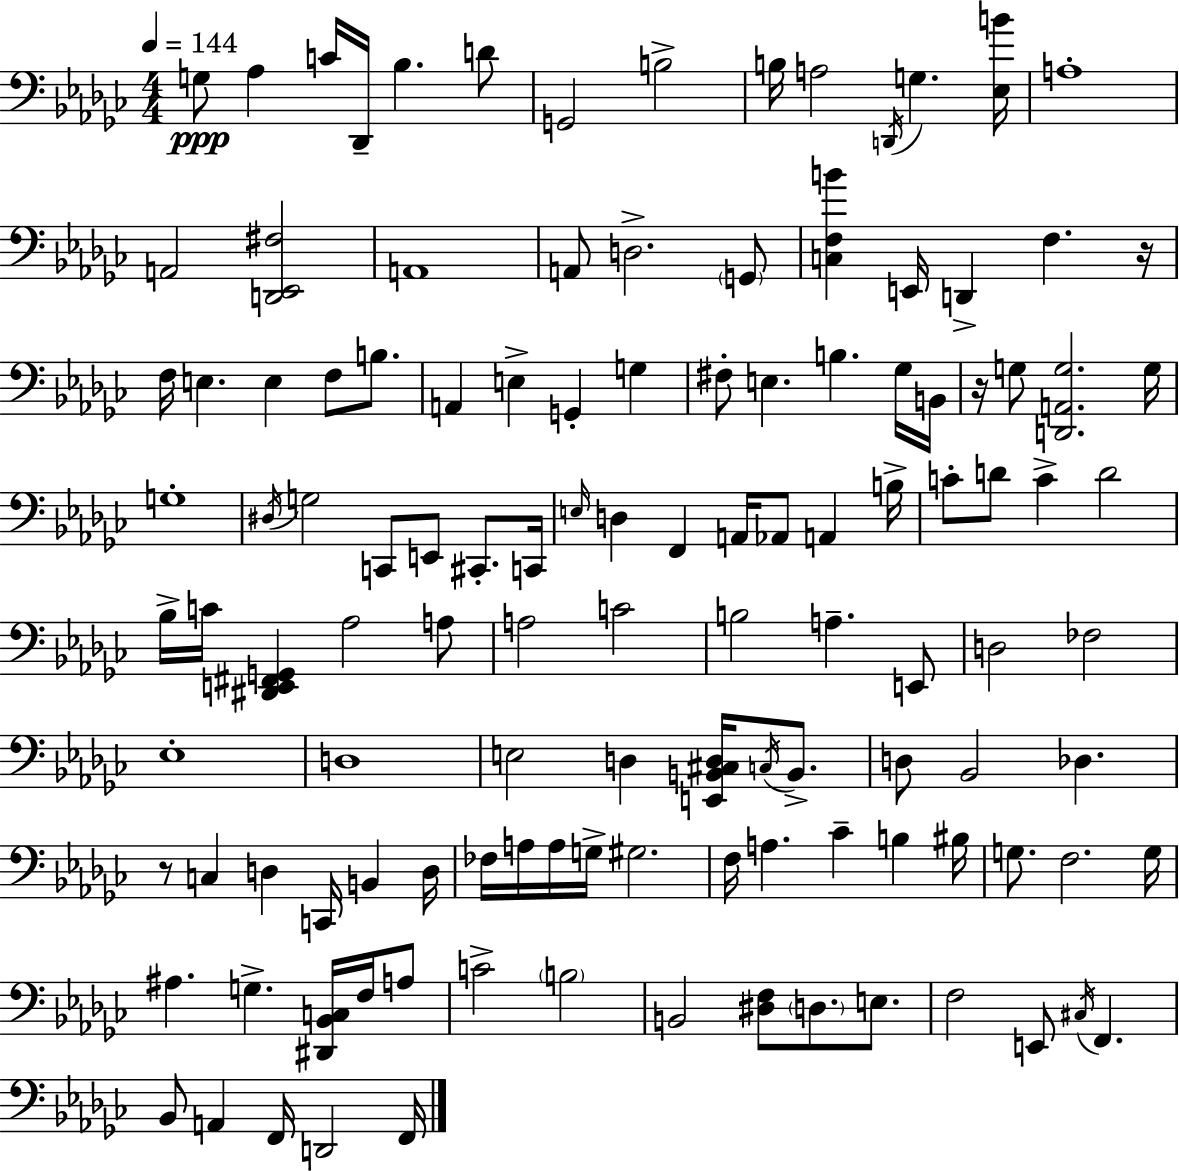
G3/e Ab3/q C4/s Db2/s Bb3/q. D4/e G2/h B3/h B3/s A3/h {D2/s} G3/q. [Eb3,B4]/s A3/w A2/h [D2,Eb2,F#3]/h A2/w A2/e D3/h. G2/e [C3,F3,B4]/q E2/s D2/q F3/q. R/s F3/s E3/q. E3/q F3/e B3/e. A2/q E3/q G2/q G3/q F#3/e E3/q. B3/q. Gb3/s B2/s R/s G3/e [D2,A2,G3]/h. G3/s G3/w {D#3/s} G3/h C2/e E2/e C#2/e. C2/s {E3/s} D3/q F2/q A2/s Ab2/e A2/q B3/s C4/e D4/e C4/q D4/h Bb3/s C4/s [D#2,E2,F#2,G2]/q Ab3/h A3/e A3/h C4/h B3/h A3/q. E2/e D3/h Fb3/h Eb3/w D3/w E3/h D3/q [E2,B2,C#3,D3]/s {C3/s} B2/e. D3/e Bb2/h Db3/q. R/e C3/q D3/q C2/s B2/q D3/s Fb3/s A3/s A3/s G3/s G#3/h. F3/s A3/q. Cb4/q B3/q B#3/s G3/e. F3/h. G3/s A#3/q. G3/q. [D#2,Bb2,C3]/s F3/s A3/e C4/h B3/h B2/h [D#3,F3]/e D3/e. E3/e. F3/h E2/e {C#3/s} F2/q. Bb2/e A2/q F2/s D2/h F2/s